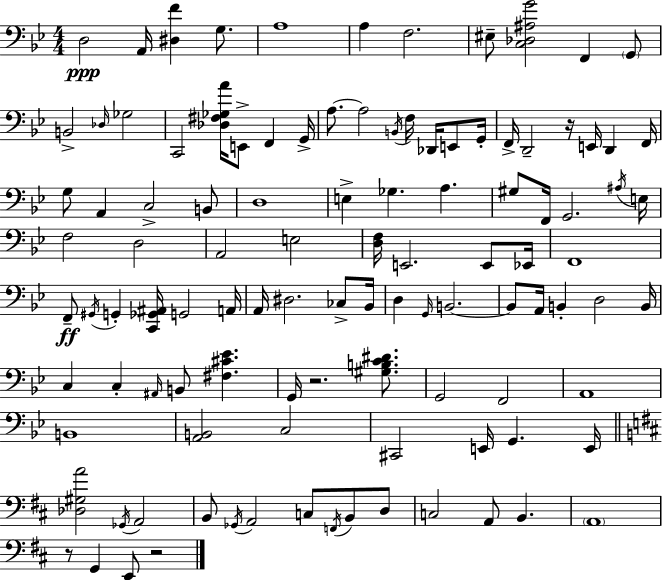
X:1
T:
M:4/4
L:1/8
K:Bb clef=bass
!ppp!D,4 A,,/2 [^D,F]2 G,3/2 | A,8 | A,2 F,6 | !tenuto!^E, [C,_D,^A,G]4 F,,2 G,, |
!accent!=B,,4 {_D,/2} _G,4 | C,,4 [_D,^F,_G,A]/2 !accent!=E,, =F,,2 !accent!=G,,/2 | A,3/2- A,4 {/=B,,/2} F,/2 _D,,/2 =E,, .G,,/2 | !accent!F,,/2 !tenuto!D,,4 z/2 =E,,/2 D,,2 F,,/2 |
G, A,,2 !accent!C,4 =B,, | D,8 | !accent!=E,2 _G,3 A,3 | ^G, F,,/2 =G,,6 {/^A,/2} =E,/2 |
F,4 D,4 | A,,4 =E,4 | [D,F,]/2 =E,,6 =E,, _E,,/2 | F,,8 |
!ff!!tenuto!F,, {/^G,,/2} .=G,,2 [C,,_G,,^A,,]/2 =G,,4 =A,,/2 | A,,/2 ^D,6 !accent!_C, B,,/2 | D,2 {G,,/2} =B,,6- | =B,, A,,/2 .=B,,2 D,4 =B,,/2 |
C,2 .C,2 {^A,,/2} =B,, [^F,^CE]3 | G,,/2 z6 [^G,=B,C^D]3/2 | G,,4 F,,4 | A,,8 |
=B,,8 | [A,,=B,,]4 C,4 | ^C,,4 =E,,/2 G,,3 =E,,/2 ||
K:D clef=bass
[_D,^G,A]4 {/_G,,/2} A,,4 | B,, {/_G,,/2} A,,4 =C, {/=F,,/2} B,, D, | =C,4 A,, B,,3 | A,,8 |
z G,,2 E,, z4 |]